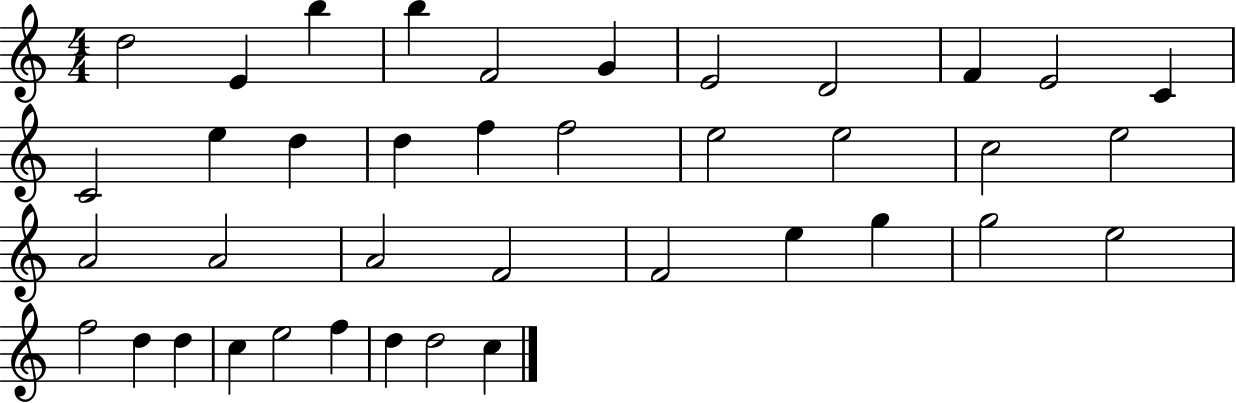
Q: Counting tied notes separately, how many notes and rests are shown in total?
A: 39